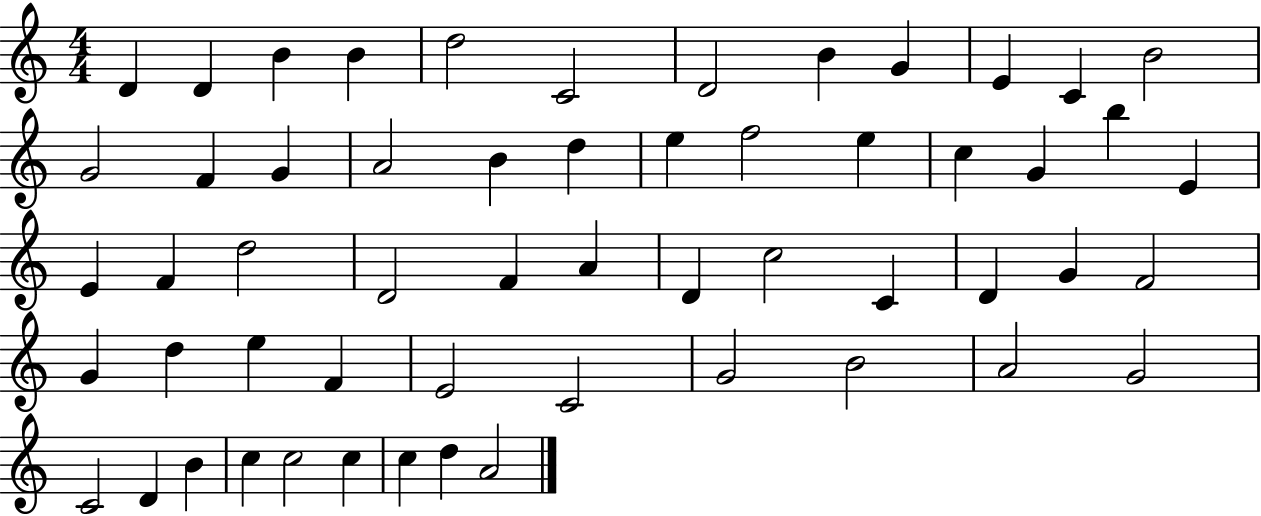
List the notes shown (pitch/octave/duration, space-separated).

D4/q D4/q B4/q B4/q D5/h C4/h D4/h B4/q G4/q E4/q C4/q B4/h G4/h F4/q G4/q A4/h B4/q D5/q E5/q F5/h E5/q C5/q G4/q B5/q E4/q E4/q F4/q D5/h D4/h F4/q A4/q D4/q C5/h C4/q D4/q G4/q F4/h G4/q D5/q E5/q F4/q E4/h C4/h G4/h B4/h A4/h G4/h C4/h D4/q B4/q C5/q C5/h C5/q C5/q D5/q A4/h